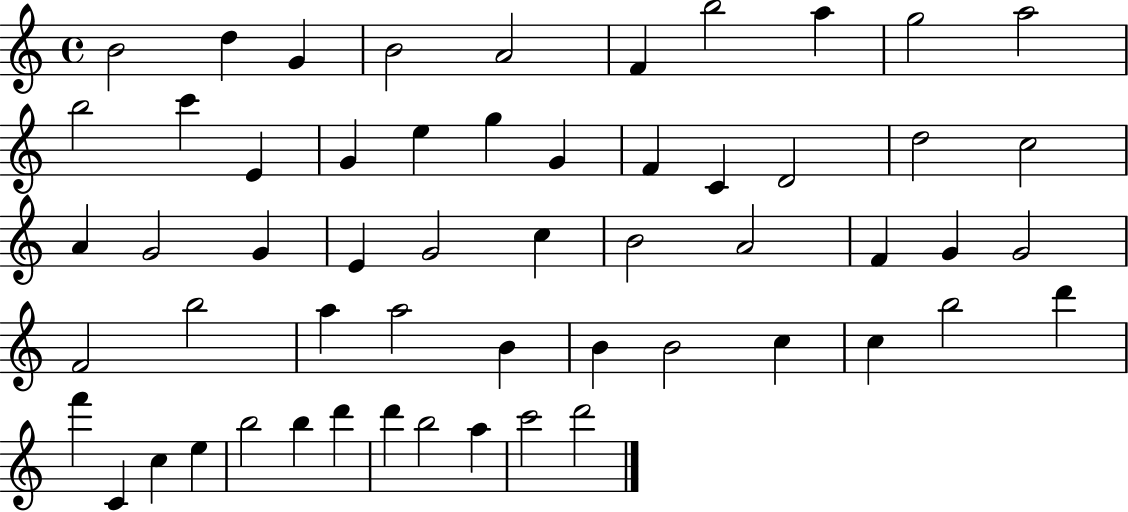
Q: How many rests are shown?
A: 0